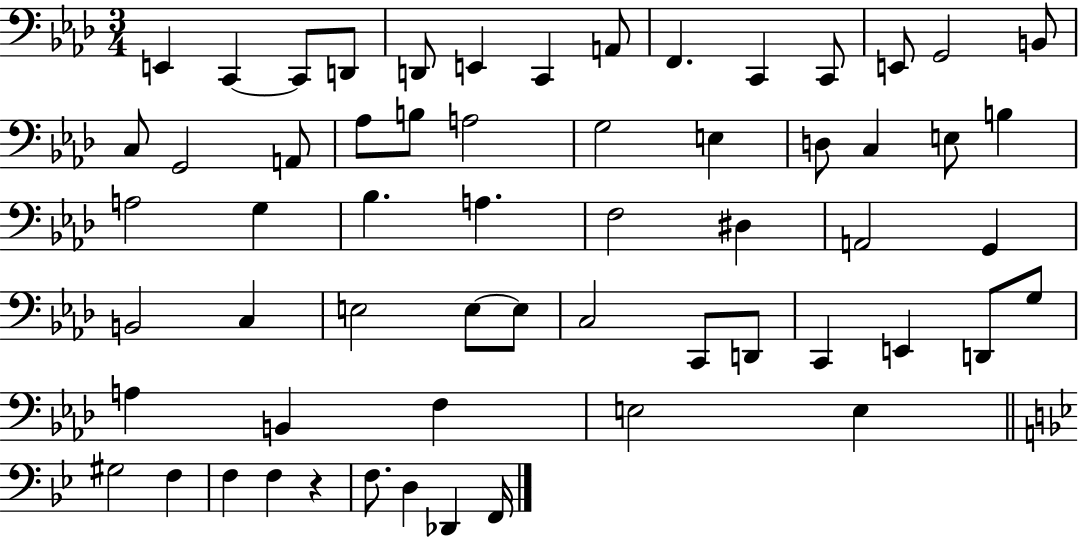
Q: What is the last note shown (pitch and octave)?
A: F2